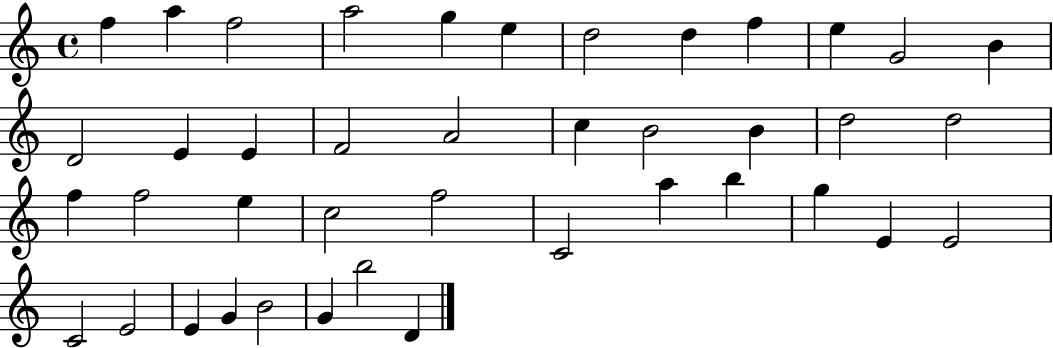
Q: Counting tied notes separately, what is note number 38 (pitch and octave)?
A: B4